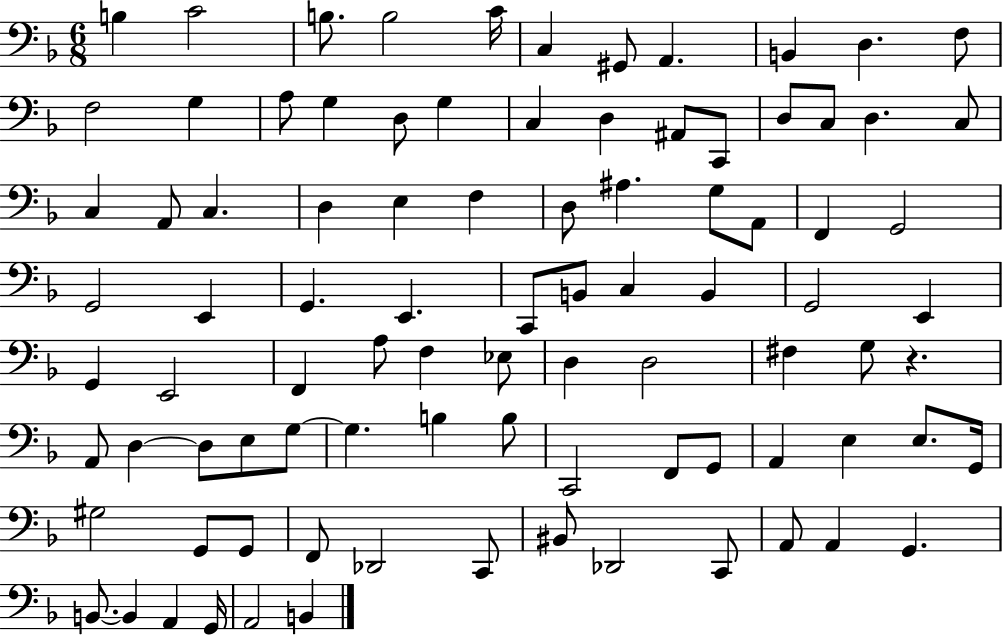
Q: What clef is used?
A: bass